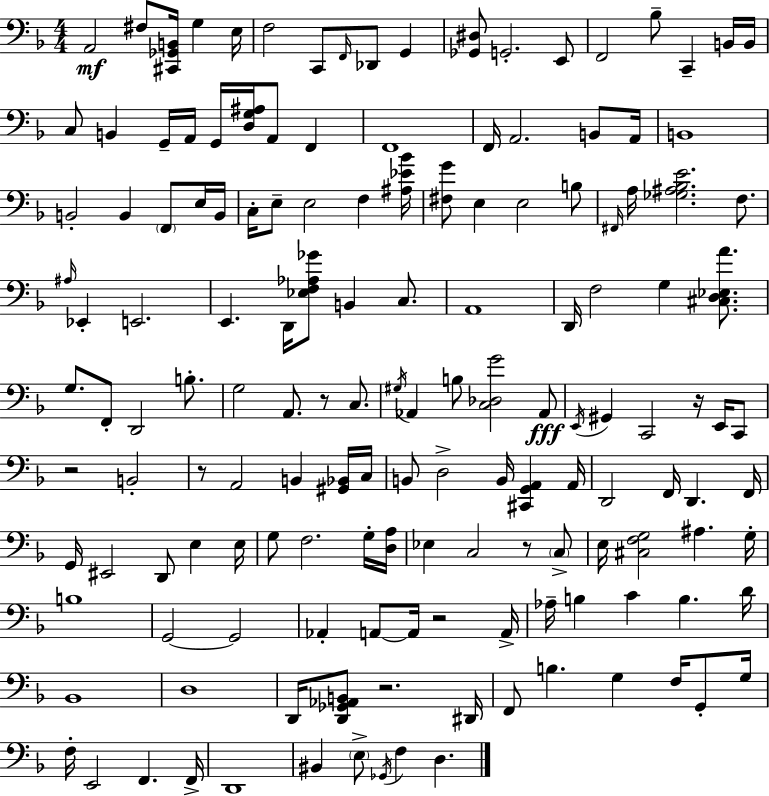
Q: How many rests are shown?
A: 7